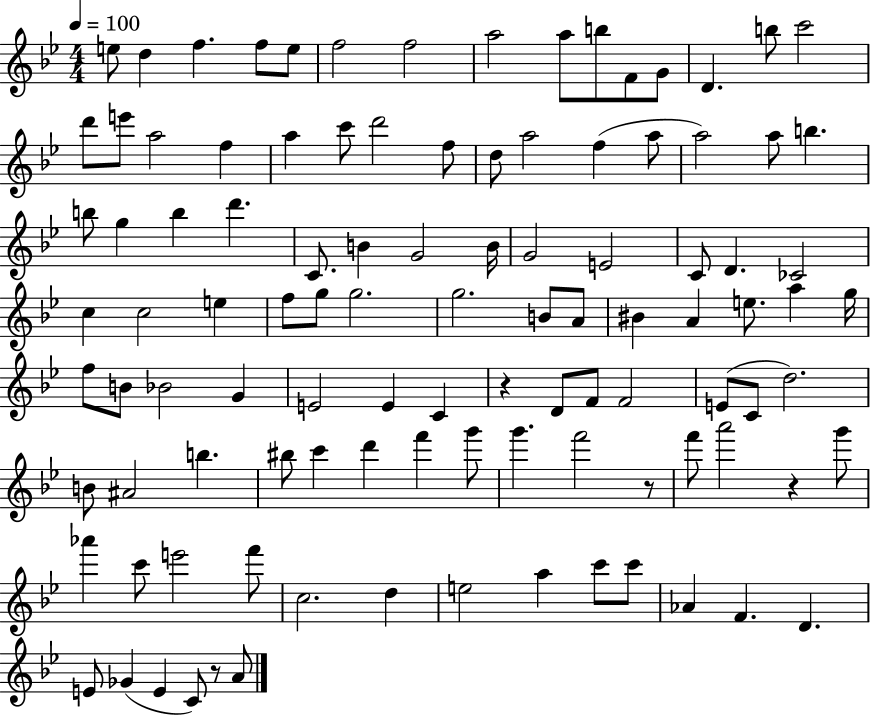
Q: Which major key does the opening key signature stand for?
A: Bb major